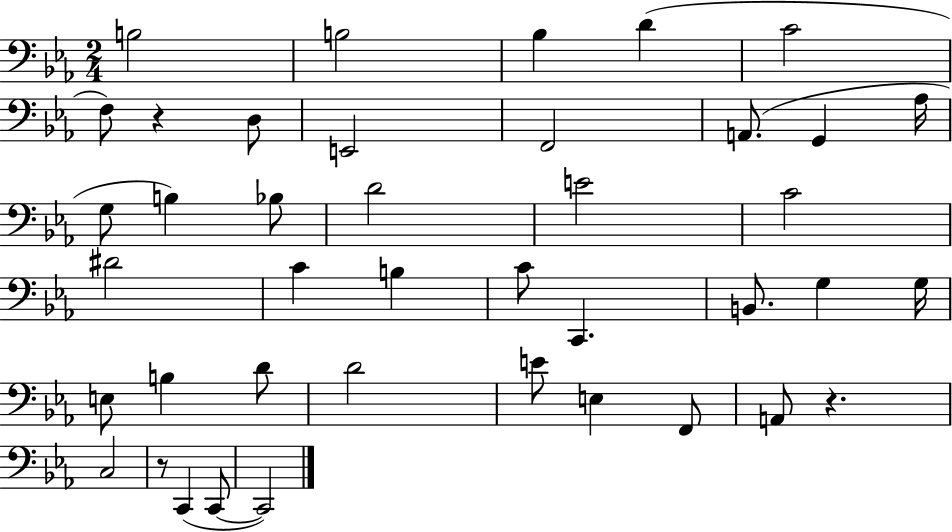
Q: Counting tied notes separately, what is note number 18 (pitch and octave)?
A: C4